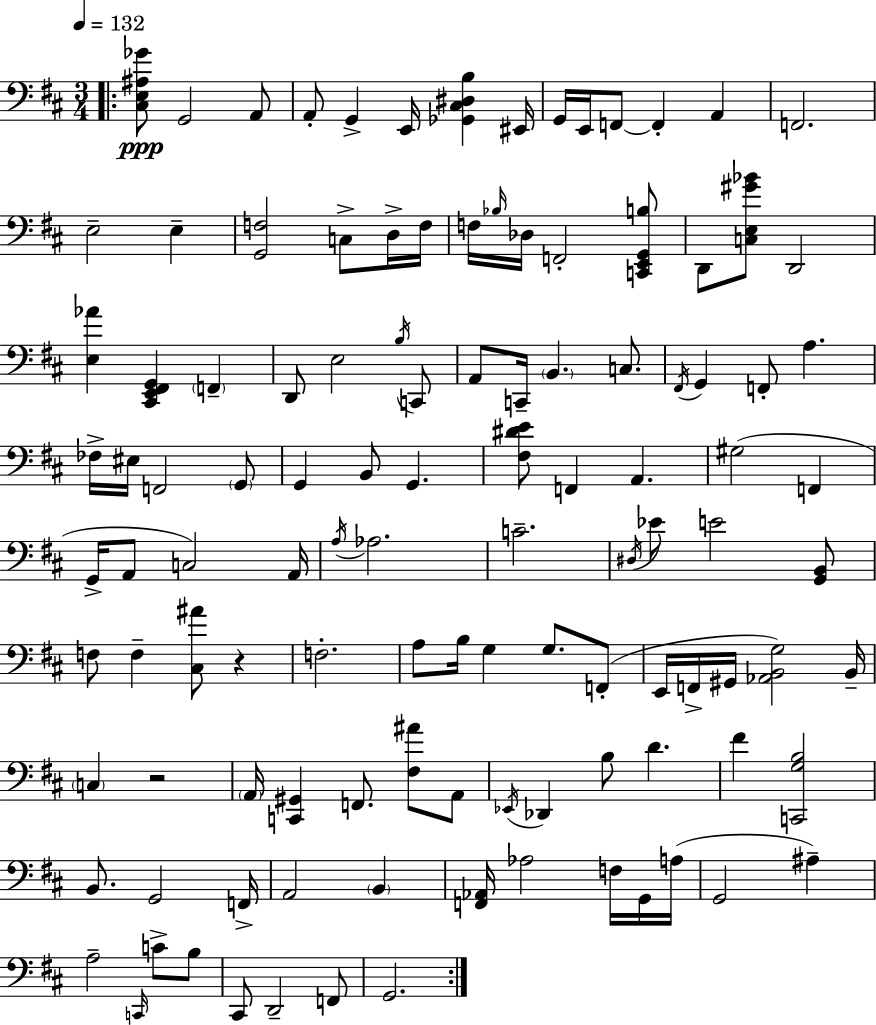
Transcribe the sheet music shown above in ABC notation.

X:1
T:
M:3/4
L:1/8
Q:1/4=132
K:D clef=bass
|: !ppp![C,E,^A,_G] =G,,4 =A,, | .A,, !accent!G,,2 E,,/2 [_G,,C,^D,B,]2 ^E,,/2 | G,,/2 E,,/2 =F,,- .=F,,2 A,,2 | =F,,6 |
!tenuto!E,4 !tenuto!E,2 | [G,,=F,]4 !accent!=C, !accent!D,/2 =F,/2 | =F,/2 {_B,/2} _D,/2 .=F,,4 [=C,,E,,G,,=B,] | D,, [=C,E,^G_B] D,,4 |
[E,_A]2 [C,,E,,F,,G,,]2 !tenuto!=F,,2 | D,, E,4 {/B,/2} =C,, | A,, !tenuto!=C,,/2 B,,3 =C,3/2 | {/F,,/2} G,,2 .=F,, A,3 |
!accent!_F,/2 ^E,/2 =F,,4 G,, | G,,2 B,, G,,3 | [F,^DE] =F,,2 A,,3 | (^G,4 =F,,2 |
!accent!G,,/2 A,, =C,4) A,,/2 | {/A,/2} _A,6 | !tenuto!=C6 | {/^D,/2} _E =E4 [G,,B,,] |
=F, !tenuto!=F,2 [C,^A] z2 | .=F,6 | A, B,/2 G,2 G,3/2 (.=F,, | E,,/2 !accent!=F,,/2 ^G,,/2 [_A,,B,,=G,]4) !tenuto!B,,/2 |
=C,2 z4 | A,,/2 [=C,,^G,,]2 =F,,3/2 [^F,^A] =A,, | {/_E,,/2} _D,,2 B, =D3 | F2 [=C,,G,B,]4 |
B,,3/2 G,,4 !accent!=F,,/2 | A,,4 B,,2 | [=F,,_A,,]/2 _A,4 =F,/2 G,,/2 (=A,/2 | G,,4 !tenuto!^A,2) |
!tenuto!A,4 {=C,,/2} !accent!=C B, | C,, !tenuto!D,,4 =F,, | G,,6 :|